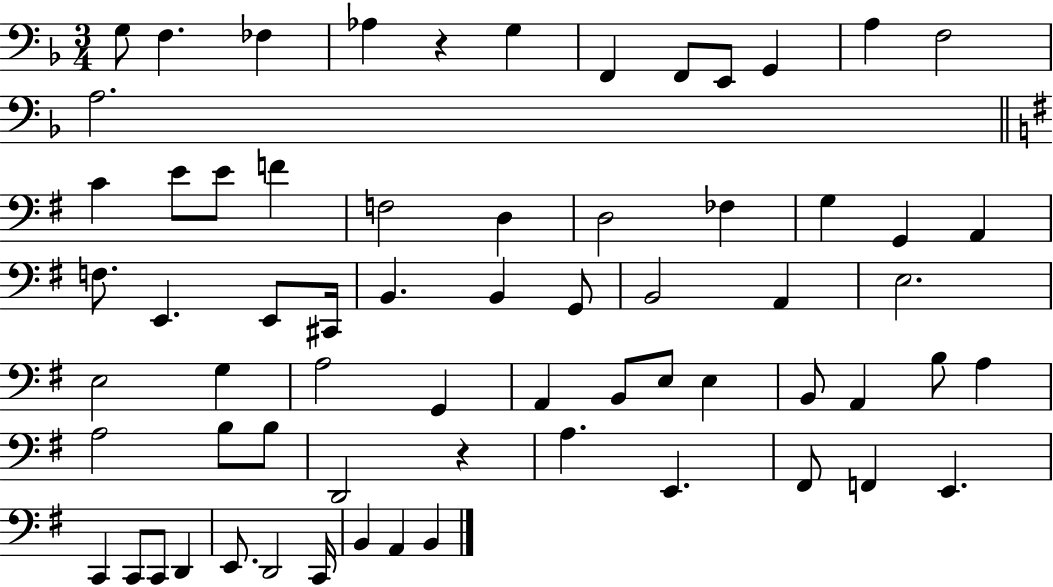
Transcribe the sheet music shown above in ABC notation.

X:1
T:
M:3/4
L:1/8
K:F clef=bass
G, F,3 _F,2 | _A,2 z2 G,2 | F,,2 F,, E,, G,,2 | A,2 F,4 |
A,6 ||
K:G clef=bass
C2 E E =F2 | =F,4 D,2 | D,4 _F,2 | G,2 G,,2 A,,2 |
=F,3/2 E,,3 E,, ^C,,/2 | B,,3 B,,2 G,, | B,,4 A,,2 | E,6 |
E,4 G,2 | A,4 G,,2 | A,,2 B,, E, E,2 | B,, A,,2 B, A,2 |
A,4 B, B, | D,,4 z2 | A,3 E,,3 | F,, =F,,2 E,,3 |
C,,2 C,, C,, D,,2 | E,,3/2 D,,4 C,,/2 | B,,2 A,,2 B,,2 |]